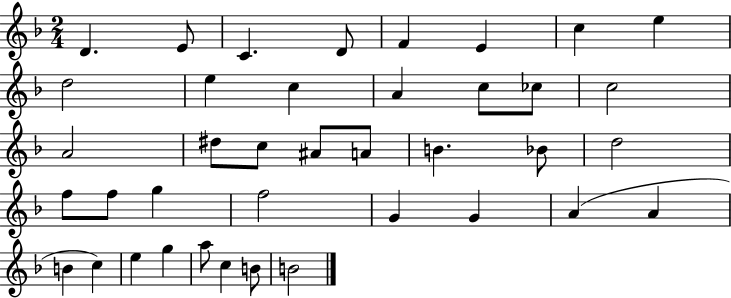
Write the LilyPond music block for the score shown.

{
  \clef treble
  \numericTimeSignature
  \time 2/4
  \key f \major
  d'4. e'8 | c'4. d'8 | f'4 e'4 | c''4 e''4 | \break d''2 | e''4 c''4 | a'4 c''8 ces''8 | c''2 | \break a'2 | dis''8 c''8 ais'8 a'8 | b'4. bes'8 | d''2 | \break f''8 f''8 g''4 | f''2 | g'4 g'4 | a'4( a'4 | \break b'4 c''4) | e''4 g''4 | a''8 c''4 b'8 | b'2 | \break \bar "|."
}